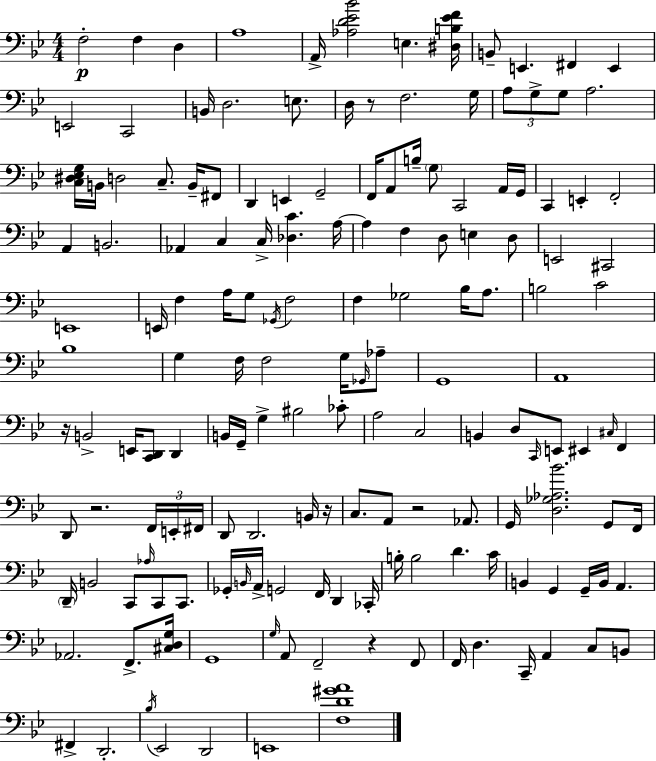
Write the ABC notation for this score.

X:1
T:
M:4/4
L:1/8
K:Bb clef=bass
!p!.F,4 F,2 D,2 | A,8 | !accent!A,,/2 [_A,DEB]4 =E,3 [^D,=B,_EF]/2 | !tenuto!=B,, =E,,3 ^F,,2 =E,,2 |
=E,,4 C,,4 | =B,,/2 D,6 =E,3/2 | D,/2 z F,6 G,/2 | (3A, !accent!G, G, A,6 |
[C,^D,E,G,]/2 =B,,/2 =D,4 !tenuto!C,3/2 !tenuto!=B,,/2 ^F,, | D,,2 =E,,2 !tenuto!G,,4 | F,,/2 A,, !tenuto!=B,/2 G, C,,4 A,,/2 G,,/2 | C,,2 .=E,,2 .F,,4 |
A,,2 =B,,6 | _A,,2 C,2 !accent!C,/2 [_D,C]3 =A,/2- | A,2 F,2 D, =E,2 D, | =E,,4 ^C,,4 |
=E,,8 | =E,,/2 F,2 A,/2 G, {/_G,,/2} F,4 | F,2 _G,4 B,/2 A,3/2 | =B,4 C4 |
B,8 | G,2 F,/2 F,4 G,/2 {_G,,/2} !tenuto!_A, | G,,8 | A,,8 |
z/2 !accent!=B,,4 =E,,/2 [C,,D,,] D,,2 | =B,,/2 !tenuto!G,,/2 !accent!G,2 ^B,4 ._C | A,4 C,4 | =B,,2 D, {C,,/2} =E,, ^E,,2 {^C,/2} F,,2 |
D,, z6 (3F,,/2 .=E,,/2 ^F,,/2 | D,, D,,6 =B,,/2 z/2 | C,3/2 A,, z4 _A,,3/2 | G,,/2 [D,_G,_A,B]6 =G,, F,,/2 |
!tenuto!D,,/2 =B,,4 C,, {_A,/2} C,, C,,3/2 | ._G,,/2 {=B,,/2} !accent!A,,/2 =G,,4 F,,/2 D,,2 ._C,,/2 | .=B,/2 =B,4 D3 C/2 | =B,,2 G,,2 !tenuto!G,,/2 =B,,/2 A,,3 |
_A,,6 !accent!F,,3/2 [^C,D,G,]/2 | G,,8 | {G,/2} A,, !tenuto!F,,4 z2 F,, | F,,/2 D,3 !tenuto!C,,/2 A,,2 C, =B,, |
!accent!^F,,2 .D,,6 | {/B,/2} E,,4 D,,4 | =E,,8 | [F,D^GA]8 |]